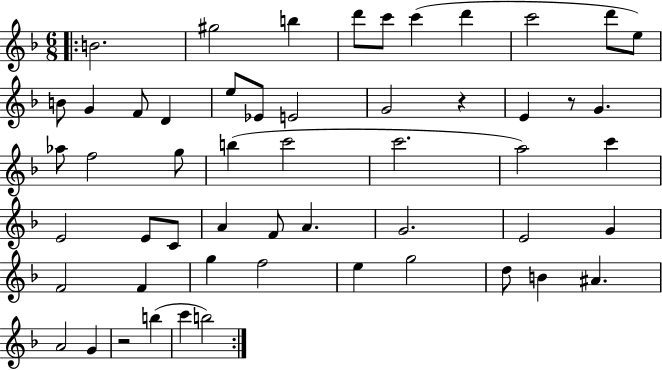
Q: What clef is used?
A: treble